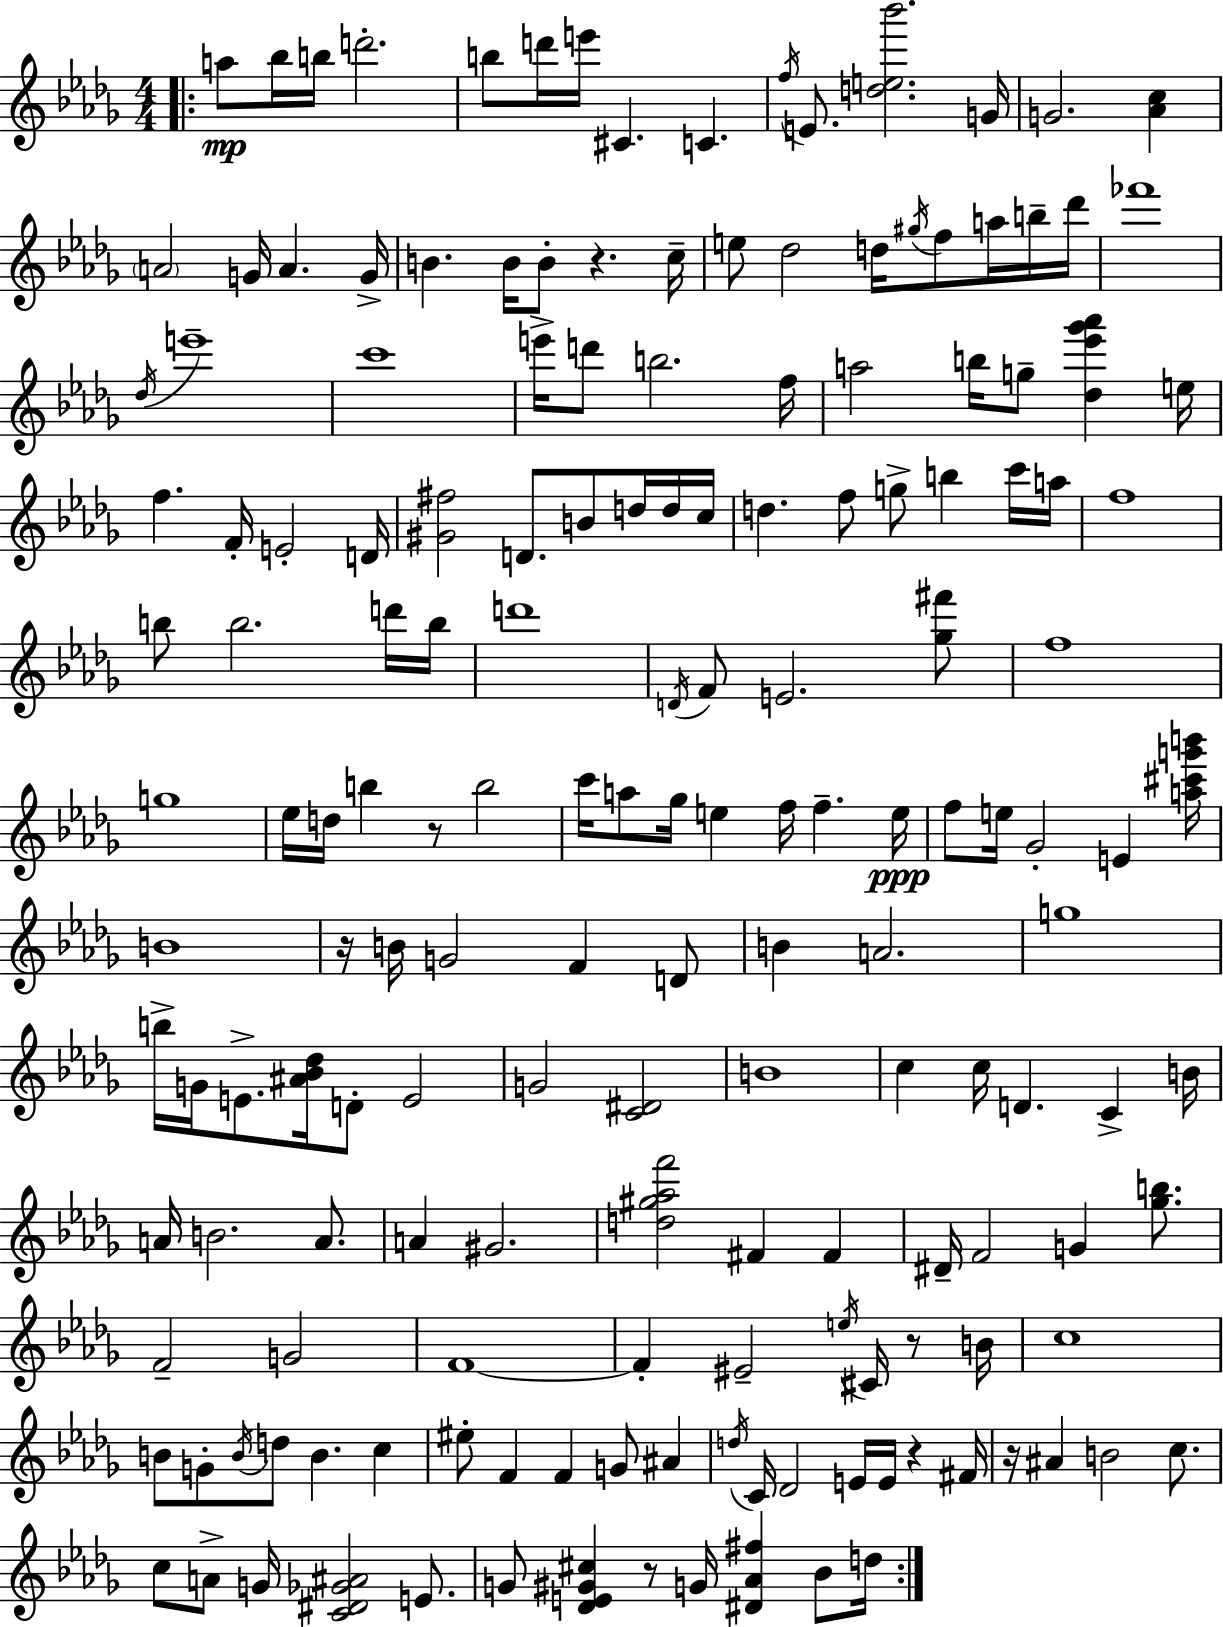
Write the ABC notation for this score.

X:1
T:
M:4/4
L:1/8
K:Bbm
|: !mp!=a b/2 =b/2 .=d'6 | =b =d'/2 =e'/2 ^C3 =C3 | {/f/2} =E3/2 [=d=eb']6 =G/2 | =G6 [Ac]2 |
=A4 =G/2 =A3 !accent!=G/2 | =B3 =B/2 .=B z3 !tenuto!c/2 | =e d4 =d/2 {/^g/2} f =a/2 !tenuto!=b/2 _d'/2 | _f'8 |
{/d/2} !tenuto!=e'8 | c'8 | !accent!=e'/2 =d' =b6 f/2 | =a4 =b/2 !tenuto!=g [de'_g'_a']2 =e/2 |
f3 .F/2 .=E4 =D/2 | [^G^f]4 =D3/2 =B =d/2 =d/2 c/2 | =d3 f !accent!=g =b2 c'/2 =a/2 | f8 |
=b =b6 =d'/2 =b/2 | =d'8 | {/=D/2} F =E6 [g^f'] | f8 |
=g8 | e/2 =d/2 =b2 z =b4 | c'/2 =a g/2 =e2 f/2 !tenuto!f3 !ppp!=e/2 | f =e/2 .G4 =E2 [=a^c'=g'=b']/2 |
=B8 | z/2 =B/2 =G4 F2 =D | =B2 =A6 | =g8 |
!accent!=b/2 =G/2 !accent!=E3/2 [^A_Bd]/2 .=D =E4 | =G4 [C^D]4 | =B8 | c2 c/2 =D3 !accent!C2 =B/2 |
=A/2 =B6 =A3/2 | =A2 ^G6 | [=d^gaf']4 ^F2 ^F2 | !tenuto!^D/2 F4 =G2 [_g=b]3/2 |
!tenuto!F4 =G4 | F8- | .F2 !tenuto!^E4 {/=e/2} ^C/2 z =B/2 | c8 |
=B .=G {/=B/2} =d =B3 c2 | .^e F2 F2 =G ^A2 | {/=d/2} C/2 _D4 =E/2 =E/2 z2 ^F/2 | z/2 ^A2 =B4 c3/2 |
c !accent!=A =G/2 [C^D_G^A]4 =E3/2 | =G [D=E^G^c]2 z =G/2 [^DA^f]2 B =d/2 :|